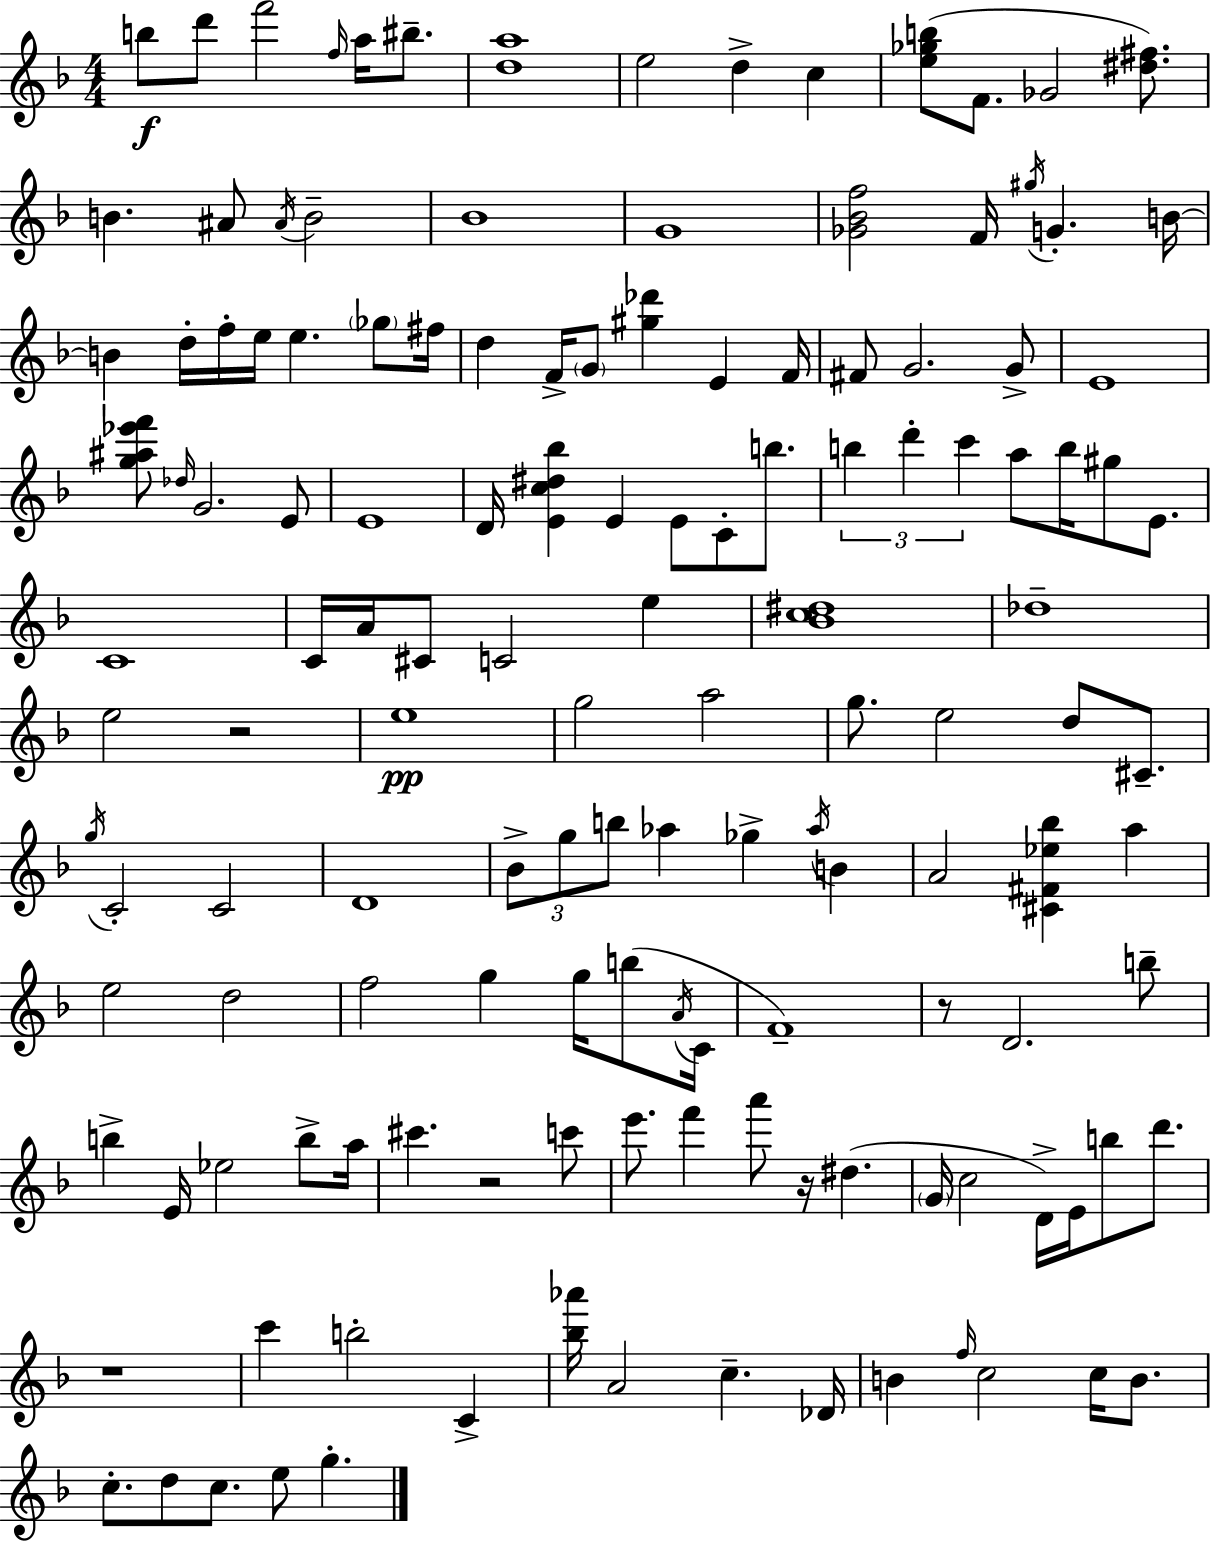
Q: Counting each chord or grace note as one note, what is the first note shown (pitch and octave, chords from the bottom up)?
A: B5